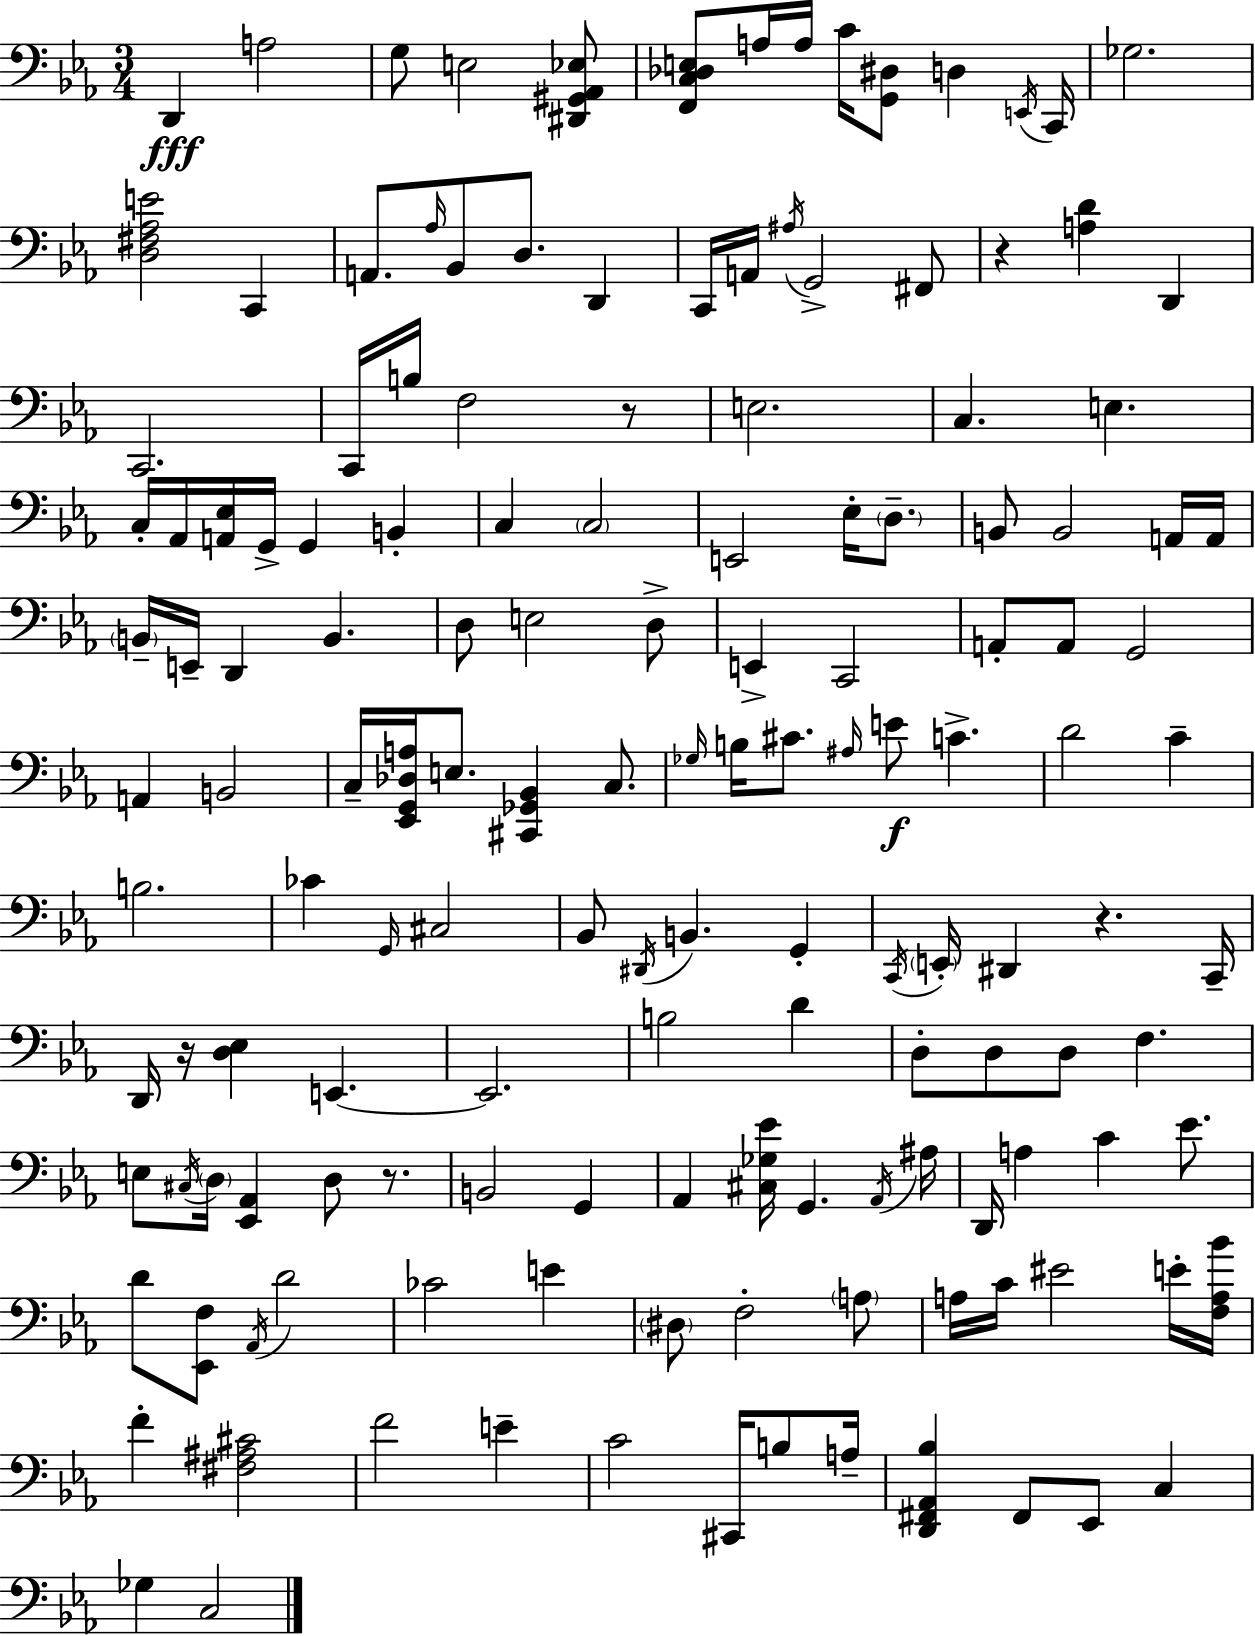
{
  \clef bass
  \numericTimeSignature
  \time 3/4
  \key c \minor
  d,4\fff a2 | g8 e2 <dis, gis, aes, ees>8 | <f, c des e>8 a16 a16 c'16 <g, dis>8 d4 \acciaccatura { e,16 } c,16 | ges2. | \break <d fis aes e'>2 c,4 | a,8. \grace { aes16 } bes,8 d8. d,4 | c,16 a,16 \acciaccatura { ais16 } g,2-> fis,8 | r4 <a d'>4 d,4 | \break c,2. | c,16 b16 f2 r8 | e2. | c4. e4. | \break c16-. aes,16 <a, ees>16 g,16-> g,4 b,4-. | c4 \parenthesize c2 | e,2 ees16-. \parenthesize d8.-- | b,8 b,2 a,16 a,16 | \break \parenthesize b,16-- e,16-- d,4 b,4. | d8 e2 d8-> | e,4-> c,2 | a,8-. a,8 g,2 | \break a,4 b,2 | c16-- <ees, g, des a>16 e8. <cis, ges, bes,>4 c8. | \grace { ges16 } b16 cis'8. \grace { ais16 }\f e'8 c'4.-> | d'2 c'4-- | \break b2. | ces'4 \grace { g,16 } cis2 | bes,8 \acciaccatura { dis,16 } b,4. g,4-. | \acciaccatura { c,16 } \parenthesize e,16-. dis,4 r4. c,16-- | \break d,16 r16 <d ees>4 e,4.~ | e,2. | b2 d'4 | d8-. d8 d8 f4. | \break e8 \acciaccatura { cis16 } \parenthesize d16 <ees, aes,>4 d8 r8. | b,2 g,4 | aes,4 <cis ges ees'>16 g,4. \acciaccatura { aes,16 } ais16 | d,16 a4 c'4 ees'8. | \break d'8 <ees, f>8 \acciaccatura { aes,16 } d'2 | ces'2 e'4 | \parenthesize dis8 f2-. \parenthesize a8 | a16 c'16 eis'2 e'16-. <f a bes'>16 | \break f'4-. <fis ais cis'>2 | f'2 e'4-- | c'2 cis,16 b8 a16-- | <d, fis, aes, bes>4 fis,8 ees,8 c4 | \break ges4 c2 | \bar "|."
}